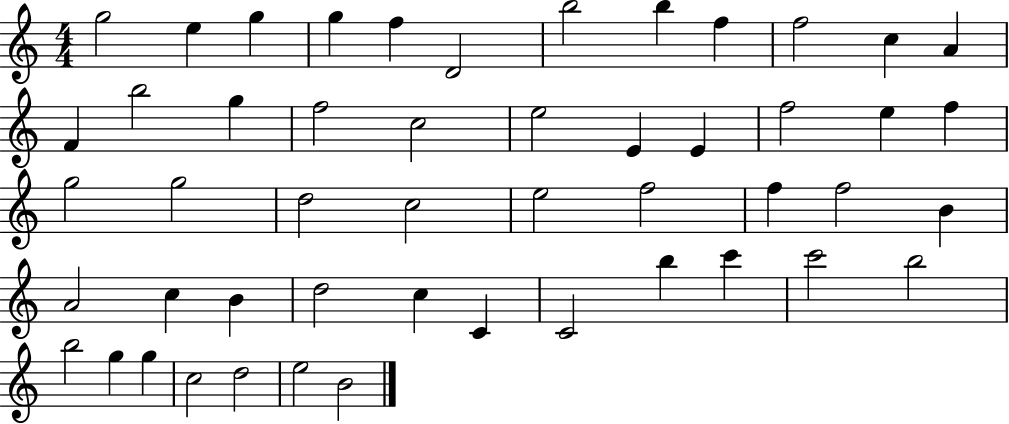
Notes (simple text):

G5/h E5/q G5/q G5/q F5/q D4/h B5/h B5/q F5/q F5/h C5/q A4/q F4/q B5/h G5/q F5/h C5/h E5/h E4/q E4/q F5/h E5/q F5/q G5/h G5/h D5/h C5/h E5/h F5/h F5/q F5/h B4/q A4/h C5/q B4/q D5/h C5/q C4/q C4/h B5/q C6/q C6/h B5/h B5/h G5/q G5/q C5/h D5/h E5/h B4/h